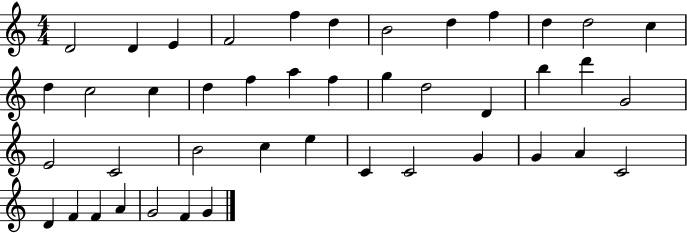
{
  \clef treble
  \numericTimeSignature
  \time 4/4
  \key c \major
  d'2 d'4 e'4 | f'2 f''4 d''4 | b'2 d''4 f''4 | d''4 d''2 c''4 | \break d''4 c''2 c''4 | d''4 f''4 a''4 f''4 | g''4 d''2 d'4 | b''4 d'''4 g'2 | \break e'2 c'2 | b'2 c''4 e''4 | c'4 c'2 g'4 | g'4 a'4 c'2 | \break d'4 f'4 f'4 a'4 | g'2 f'4 g'4 | \bar "|."
}